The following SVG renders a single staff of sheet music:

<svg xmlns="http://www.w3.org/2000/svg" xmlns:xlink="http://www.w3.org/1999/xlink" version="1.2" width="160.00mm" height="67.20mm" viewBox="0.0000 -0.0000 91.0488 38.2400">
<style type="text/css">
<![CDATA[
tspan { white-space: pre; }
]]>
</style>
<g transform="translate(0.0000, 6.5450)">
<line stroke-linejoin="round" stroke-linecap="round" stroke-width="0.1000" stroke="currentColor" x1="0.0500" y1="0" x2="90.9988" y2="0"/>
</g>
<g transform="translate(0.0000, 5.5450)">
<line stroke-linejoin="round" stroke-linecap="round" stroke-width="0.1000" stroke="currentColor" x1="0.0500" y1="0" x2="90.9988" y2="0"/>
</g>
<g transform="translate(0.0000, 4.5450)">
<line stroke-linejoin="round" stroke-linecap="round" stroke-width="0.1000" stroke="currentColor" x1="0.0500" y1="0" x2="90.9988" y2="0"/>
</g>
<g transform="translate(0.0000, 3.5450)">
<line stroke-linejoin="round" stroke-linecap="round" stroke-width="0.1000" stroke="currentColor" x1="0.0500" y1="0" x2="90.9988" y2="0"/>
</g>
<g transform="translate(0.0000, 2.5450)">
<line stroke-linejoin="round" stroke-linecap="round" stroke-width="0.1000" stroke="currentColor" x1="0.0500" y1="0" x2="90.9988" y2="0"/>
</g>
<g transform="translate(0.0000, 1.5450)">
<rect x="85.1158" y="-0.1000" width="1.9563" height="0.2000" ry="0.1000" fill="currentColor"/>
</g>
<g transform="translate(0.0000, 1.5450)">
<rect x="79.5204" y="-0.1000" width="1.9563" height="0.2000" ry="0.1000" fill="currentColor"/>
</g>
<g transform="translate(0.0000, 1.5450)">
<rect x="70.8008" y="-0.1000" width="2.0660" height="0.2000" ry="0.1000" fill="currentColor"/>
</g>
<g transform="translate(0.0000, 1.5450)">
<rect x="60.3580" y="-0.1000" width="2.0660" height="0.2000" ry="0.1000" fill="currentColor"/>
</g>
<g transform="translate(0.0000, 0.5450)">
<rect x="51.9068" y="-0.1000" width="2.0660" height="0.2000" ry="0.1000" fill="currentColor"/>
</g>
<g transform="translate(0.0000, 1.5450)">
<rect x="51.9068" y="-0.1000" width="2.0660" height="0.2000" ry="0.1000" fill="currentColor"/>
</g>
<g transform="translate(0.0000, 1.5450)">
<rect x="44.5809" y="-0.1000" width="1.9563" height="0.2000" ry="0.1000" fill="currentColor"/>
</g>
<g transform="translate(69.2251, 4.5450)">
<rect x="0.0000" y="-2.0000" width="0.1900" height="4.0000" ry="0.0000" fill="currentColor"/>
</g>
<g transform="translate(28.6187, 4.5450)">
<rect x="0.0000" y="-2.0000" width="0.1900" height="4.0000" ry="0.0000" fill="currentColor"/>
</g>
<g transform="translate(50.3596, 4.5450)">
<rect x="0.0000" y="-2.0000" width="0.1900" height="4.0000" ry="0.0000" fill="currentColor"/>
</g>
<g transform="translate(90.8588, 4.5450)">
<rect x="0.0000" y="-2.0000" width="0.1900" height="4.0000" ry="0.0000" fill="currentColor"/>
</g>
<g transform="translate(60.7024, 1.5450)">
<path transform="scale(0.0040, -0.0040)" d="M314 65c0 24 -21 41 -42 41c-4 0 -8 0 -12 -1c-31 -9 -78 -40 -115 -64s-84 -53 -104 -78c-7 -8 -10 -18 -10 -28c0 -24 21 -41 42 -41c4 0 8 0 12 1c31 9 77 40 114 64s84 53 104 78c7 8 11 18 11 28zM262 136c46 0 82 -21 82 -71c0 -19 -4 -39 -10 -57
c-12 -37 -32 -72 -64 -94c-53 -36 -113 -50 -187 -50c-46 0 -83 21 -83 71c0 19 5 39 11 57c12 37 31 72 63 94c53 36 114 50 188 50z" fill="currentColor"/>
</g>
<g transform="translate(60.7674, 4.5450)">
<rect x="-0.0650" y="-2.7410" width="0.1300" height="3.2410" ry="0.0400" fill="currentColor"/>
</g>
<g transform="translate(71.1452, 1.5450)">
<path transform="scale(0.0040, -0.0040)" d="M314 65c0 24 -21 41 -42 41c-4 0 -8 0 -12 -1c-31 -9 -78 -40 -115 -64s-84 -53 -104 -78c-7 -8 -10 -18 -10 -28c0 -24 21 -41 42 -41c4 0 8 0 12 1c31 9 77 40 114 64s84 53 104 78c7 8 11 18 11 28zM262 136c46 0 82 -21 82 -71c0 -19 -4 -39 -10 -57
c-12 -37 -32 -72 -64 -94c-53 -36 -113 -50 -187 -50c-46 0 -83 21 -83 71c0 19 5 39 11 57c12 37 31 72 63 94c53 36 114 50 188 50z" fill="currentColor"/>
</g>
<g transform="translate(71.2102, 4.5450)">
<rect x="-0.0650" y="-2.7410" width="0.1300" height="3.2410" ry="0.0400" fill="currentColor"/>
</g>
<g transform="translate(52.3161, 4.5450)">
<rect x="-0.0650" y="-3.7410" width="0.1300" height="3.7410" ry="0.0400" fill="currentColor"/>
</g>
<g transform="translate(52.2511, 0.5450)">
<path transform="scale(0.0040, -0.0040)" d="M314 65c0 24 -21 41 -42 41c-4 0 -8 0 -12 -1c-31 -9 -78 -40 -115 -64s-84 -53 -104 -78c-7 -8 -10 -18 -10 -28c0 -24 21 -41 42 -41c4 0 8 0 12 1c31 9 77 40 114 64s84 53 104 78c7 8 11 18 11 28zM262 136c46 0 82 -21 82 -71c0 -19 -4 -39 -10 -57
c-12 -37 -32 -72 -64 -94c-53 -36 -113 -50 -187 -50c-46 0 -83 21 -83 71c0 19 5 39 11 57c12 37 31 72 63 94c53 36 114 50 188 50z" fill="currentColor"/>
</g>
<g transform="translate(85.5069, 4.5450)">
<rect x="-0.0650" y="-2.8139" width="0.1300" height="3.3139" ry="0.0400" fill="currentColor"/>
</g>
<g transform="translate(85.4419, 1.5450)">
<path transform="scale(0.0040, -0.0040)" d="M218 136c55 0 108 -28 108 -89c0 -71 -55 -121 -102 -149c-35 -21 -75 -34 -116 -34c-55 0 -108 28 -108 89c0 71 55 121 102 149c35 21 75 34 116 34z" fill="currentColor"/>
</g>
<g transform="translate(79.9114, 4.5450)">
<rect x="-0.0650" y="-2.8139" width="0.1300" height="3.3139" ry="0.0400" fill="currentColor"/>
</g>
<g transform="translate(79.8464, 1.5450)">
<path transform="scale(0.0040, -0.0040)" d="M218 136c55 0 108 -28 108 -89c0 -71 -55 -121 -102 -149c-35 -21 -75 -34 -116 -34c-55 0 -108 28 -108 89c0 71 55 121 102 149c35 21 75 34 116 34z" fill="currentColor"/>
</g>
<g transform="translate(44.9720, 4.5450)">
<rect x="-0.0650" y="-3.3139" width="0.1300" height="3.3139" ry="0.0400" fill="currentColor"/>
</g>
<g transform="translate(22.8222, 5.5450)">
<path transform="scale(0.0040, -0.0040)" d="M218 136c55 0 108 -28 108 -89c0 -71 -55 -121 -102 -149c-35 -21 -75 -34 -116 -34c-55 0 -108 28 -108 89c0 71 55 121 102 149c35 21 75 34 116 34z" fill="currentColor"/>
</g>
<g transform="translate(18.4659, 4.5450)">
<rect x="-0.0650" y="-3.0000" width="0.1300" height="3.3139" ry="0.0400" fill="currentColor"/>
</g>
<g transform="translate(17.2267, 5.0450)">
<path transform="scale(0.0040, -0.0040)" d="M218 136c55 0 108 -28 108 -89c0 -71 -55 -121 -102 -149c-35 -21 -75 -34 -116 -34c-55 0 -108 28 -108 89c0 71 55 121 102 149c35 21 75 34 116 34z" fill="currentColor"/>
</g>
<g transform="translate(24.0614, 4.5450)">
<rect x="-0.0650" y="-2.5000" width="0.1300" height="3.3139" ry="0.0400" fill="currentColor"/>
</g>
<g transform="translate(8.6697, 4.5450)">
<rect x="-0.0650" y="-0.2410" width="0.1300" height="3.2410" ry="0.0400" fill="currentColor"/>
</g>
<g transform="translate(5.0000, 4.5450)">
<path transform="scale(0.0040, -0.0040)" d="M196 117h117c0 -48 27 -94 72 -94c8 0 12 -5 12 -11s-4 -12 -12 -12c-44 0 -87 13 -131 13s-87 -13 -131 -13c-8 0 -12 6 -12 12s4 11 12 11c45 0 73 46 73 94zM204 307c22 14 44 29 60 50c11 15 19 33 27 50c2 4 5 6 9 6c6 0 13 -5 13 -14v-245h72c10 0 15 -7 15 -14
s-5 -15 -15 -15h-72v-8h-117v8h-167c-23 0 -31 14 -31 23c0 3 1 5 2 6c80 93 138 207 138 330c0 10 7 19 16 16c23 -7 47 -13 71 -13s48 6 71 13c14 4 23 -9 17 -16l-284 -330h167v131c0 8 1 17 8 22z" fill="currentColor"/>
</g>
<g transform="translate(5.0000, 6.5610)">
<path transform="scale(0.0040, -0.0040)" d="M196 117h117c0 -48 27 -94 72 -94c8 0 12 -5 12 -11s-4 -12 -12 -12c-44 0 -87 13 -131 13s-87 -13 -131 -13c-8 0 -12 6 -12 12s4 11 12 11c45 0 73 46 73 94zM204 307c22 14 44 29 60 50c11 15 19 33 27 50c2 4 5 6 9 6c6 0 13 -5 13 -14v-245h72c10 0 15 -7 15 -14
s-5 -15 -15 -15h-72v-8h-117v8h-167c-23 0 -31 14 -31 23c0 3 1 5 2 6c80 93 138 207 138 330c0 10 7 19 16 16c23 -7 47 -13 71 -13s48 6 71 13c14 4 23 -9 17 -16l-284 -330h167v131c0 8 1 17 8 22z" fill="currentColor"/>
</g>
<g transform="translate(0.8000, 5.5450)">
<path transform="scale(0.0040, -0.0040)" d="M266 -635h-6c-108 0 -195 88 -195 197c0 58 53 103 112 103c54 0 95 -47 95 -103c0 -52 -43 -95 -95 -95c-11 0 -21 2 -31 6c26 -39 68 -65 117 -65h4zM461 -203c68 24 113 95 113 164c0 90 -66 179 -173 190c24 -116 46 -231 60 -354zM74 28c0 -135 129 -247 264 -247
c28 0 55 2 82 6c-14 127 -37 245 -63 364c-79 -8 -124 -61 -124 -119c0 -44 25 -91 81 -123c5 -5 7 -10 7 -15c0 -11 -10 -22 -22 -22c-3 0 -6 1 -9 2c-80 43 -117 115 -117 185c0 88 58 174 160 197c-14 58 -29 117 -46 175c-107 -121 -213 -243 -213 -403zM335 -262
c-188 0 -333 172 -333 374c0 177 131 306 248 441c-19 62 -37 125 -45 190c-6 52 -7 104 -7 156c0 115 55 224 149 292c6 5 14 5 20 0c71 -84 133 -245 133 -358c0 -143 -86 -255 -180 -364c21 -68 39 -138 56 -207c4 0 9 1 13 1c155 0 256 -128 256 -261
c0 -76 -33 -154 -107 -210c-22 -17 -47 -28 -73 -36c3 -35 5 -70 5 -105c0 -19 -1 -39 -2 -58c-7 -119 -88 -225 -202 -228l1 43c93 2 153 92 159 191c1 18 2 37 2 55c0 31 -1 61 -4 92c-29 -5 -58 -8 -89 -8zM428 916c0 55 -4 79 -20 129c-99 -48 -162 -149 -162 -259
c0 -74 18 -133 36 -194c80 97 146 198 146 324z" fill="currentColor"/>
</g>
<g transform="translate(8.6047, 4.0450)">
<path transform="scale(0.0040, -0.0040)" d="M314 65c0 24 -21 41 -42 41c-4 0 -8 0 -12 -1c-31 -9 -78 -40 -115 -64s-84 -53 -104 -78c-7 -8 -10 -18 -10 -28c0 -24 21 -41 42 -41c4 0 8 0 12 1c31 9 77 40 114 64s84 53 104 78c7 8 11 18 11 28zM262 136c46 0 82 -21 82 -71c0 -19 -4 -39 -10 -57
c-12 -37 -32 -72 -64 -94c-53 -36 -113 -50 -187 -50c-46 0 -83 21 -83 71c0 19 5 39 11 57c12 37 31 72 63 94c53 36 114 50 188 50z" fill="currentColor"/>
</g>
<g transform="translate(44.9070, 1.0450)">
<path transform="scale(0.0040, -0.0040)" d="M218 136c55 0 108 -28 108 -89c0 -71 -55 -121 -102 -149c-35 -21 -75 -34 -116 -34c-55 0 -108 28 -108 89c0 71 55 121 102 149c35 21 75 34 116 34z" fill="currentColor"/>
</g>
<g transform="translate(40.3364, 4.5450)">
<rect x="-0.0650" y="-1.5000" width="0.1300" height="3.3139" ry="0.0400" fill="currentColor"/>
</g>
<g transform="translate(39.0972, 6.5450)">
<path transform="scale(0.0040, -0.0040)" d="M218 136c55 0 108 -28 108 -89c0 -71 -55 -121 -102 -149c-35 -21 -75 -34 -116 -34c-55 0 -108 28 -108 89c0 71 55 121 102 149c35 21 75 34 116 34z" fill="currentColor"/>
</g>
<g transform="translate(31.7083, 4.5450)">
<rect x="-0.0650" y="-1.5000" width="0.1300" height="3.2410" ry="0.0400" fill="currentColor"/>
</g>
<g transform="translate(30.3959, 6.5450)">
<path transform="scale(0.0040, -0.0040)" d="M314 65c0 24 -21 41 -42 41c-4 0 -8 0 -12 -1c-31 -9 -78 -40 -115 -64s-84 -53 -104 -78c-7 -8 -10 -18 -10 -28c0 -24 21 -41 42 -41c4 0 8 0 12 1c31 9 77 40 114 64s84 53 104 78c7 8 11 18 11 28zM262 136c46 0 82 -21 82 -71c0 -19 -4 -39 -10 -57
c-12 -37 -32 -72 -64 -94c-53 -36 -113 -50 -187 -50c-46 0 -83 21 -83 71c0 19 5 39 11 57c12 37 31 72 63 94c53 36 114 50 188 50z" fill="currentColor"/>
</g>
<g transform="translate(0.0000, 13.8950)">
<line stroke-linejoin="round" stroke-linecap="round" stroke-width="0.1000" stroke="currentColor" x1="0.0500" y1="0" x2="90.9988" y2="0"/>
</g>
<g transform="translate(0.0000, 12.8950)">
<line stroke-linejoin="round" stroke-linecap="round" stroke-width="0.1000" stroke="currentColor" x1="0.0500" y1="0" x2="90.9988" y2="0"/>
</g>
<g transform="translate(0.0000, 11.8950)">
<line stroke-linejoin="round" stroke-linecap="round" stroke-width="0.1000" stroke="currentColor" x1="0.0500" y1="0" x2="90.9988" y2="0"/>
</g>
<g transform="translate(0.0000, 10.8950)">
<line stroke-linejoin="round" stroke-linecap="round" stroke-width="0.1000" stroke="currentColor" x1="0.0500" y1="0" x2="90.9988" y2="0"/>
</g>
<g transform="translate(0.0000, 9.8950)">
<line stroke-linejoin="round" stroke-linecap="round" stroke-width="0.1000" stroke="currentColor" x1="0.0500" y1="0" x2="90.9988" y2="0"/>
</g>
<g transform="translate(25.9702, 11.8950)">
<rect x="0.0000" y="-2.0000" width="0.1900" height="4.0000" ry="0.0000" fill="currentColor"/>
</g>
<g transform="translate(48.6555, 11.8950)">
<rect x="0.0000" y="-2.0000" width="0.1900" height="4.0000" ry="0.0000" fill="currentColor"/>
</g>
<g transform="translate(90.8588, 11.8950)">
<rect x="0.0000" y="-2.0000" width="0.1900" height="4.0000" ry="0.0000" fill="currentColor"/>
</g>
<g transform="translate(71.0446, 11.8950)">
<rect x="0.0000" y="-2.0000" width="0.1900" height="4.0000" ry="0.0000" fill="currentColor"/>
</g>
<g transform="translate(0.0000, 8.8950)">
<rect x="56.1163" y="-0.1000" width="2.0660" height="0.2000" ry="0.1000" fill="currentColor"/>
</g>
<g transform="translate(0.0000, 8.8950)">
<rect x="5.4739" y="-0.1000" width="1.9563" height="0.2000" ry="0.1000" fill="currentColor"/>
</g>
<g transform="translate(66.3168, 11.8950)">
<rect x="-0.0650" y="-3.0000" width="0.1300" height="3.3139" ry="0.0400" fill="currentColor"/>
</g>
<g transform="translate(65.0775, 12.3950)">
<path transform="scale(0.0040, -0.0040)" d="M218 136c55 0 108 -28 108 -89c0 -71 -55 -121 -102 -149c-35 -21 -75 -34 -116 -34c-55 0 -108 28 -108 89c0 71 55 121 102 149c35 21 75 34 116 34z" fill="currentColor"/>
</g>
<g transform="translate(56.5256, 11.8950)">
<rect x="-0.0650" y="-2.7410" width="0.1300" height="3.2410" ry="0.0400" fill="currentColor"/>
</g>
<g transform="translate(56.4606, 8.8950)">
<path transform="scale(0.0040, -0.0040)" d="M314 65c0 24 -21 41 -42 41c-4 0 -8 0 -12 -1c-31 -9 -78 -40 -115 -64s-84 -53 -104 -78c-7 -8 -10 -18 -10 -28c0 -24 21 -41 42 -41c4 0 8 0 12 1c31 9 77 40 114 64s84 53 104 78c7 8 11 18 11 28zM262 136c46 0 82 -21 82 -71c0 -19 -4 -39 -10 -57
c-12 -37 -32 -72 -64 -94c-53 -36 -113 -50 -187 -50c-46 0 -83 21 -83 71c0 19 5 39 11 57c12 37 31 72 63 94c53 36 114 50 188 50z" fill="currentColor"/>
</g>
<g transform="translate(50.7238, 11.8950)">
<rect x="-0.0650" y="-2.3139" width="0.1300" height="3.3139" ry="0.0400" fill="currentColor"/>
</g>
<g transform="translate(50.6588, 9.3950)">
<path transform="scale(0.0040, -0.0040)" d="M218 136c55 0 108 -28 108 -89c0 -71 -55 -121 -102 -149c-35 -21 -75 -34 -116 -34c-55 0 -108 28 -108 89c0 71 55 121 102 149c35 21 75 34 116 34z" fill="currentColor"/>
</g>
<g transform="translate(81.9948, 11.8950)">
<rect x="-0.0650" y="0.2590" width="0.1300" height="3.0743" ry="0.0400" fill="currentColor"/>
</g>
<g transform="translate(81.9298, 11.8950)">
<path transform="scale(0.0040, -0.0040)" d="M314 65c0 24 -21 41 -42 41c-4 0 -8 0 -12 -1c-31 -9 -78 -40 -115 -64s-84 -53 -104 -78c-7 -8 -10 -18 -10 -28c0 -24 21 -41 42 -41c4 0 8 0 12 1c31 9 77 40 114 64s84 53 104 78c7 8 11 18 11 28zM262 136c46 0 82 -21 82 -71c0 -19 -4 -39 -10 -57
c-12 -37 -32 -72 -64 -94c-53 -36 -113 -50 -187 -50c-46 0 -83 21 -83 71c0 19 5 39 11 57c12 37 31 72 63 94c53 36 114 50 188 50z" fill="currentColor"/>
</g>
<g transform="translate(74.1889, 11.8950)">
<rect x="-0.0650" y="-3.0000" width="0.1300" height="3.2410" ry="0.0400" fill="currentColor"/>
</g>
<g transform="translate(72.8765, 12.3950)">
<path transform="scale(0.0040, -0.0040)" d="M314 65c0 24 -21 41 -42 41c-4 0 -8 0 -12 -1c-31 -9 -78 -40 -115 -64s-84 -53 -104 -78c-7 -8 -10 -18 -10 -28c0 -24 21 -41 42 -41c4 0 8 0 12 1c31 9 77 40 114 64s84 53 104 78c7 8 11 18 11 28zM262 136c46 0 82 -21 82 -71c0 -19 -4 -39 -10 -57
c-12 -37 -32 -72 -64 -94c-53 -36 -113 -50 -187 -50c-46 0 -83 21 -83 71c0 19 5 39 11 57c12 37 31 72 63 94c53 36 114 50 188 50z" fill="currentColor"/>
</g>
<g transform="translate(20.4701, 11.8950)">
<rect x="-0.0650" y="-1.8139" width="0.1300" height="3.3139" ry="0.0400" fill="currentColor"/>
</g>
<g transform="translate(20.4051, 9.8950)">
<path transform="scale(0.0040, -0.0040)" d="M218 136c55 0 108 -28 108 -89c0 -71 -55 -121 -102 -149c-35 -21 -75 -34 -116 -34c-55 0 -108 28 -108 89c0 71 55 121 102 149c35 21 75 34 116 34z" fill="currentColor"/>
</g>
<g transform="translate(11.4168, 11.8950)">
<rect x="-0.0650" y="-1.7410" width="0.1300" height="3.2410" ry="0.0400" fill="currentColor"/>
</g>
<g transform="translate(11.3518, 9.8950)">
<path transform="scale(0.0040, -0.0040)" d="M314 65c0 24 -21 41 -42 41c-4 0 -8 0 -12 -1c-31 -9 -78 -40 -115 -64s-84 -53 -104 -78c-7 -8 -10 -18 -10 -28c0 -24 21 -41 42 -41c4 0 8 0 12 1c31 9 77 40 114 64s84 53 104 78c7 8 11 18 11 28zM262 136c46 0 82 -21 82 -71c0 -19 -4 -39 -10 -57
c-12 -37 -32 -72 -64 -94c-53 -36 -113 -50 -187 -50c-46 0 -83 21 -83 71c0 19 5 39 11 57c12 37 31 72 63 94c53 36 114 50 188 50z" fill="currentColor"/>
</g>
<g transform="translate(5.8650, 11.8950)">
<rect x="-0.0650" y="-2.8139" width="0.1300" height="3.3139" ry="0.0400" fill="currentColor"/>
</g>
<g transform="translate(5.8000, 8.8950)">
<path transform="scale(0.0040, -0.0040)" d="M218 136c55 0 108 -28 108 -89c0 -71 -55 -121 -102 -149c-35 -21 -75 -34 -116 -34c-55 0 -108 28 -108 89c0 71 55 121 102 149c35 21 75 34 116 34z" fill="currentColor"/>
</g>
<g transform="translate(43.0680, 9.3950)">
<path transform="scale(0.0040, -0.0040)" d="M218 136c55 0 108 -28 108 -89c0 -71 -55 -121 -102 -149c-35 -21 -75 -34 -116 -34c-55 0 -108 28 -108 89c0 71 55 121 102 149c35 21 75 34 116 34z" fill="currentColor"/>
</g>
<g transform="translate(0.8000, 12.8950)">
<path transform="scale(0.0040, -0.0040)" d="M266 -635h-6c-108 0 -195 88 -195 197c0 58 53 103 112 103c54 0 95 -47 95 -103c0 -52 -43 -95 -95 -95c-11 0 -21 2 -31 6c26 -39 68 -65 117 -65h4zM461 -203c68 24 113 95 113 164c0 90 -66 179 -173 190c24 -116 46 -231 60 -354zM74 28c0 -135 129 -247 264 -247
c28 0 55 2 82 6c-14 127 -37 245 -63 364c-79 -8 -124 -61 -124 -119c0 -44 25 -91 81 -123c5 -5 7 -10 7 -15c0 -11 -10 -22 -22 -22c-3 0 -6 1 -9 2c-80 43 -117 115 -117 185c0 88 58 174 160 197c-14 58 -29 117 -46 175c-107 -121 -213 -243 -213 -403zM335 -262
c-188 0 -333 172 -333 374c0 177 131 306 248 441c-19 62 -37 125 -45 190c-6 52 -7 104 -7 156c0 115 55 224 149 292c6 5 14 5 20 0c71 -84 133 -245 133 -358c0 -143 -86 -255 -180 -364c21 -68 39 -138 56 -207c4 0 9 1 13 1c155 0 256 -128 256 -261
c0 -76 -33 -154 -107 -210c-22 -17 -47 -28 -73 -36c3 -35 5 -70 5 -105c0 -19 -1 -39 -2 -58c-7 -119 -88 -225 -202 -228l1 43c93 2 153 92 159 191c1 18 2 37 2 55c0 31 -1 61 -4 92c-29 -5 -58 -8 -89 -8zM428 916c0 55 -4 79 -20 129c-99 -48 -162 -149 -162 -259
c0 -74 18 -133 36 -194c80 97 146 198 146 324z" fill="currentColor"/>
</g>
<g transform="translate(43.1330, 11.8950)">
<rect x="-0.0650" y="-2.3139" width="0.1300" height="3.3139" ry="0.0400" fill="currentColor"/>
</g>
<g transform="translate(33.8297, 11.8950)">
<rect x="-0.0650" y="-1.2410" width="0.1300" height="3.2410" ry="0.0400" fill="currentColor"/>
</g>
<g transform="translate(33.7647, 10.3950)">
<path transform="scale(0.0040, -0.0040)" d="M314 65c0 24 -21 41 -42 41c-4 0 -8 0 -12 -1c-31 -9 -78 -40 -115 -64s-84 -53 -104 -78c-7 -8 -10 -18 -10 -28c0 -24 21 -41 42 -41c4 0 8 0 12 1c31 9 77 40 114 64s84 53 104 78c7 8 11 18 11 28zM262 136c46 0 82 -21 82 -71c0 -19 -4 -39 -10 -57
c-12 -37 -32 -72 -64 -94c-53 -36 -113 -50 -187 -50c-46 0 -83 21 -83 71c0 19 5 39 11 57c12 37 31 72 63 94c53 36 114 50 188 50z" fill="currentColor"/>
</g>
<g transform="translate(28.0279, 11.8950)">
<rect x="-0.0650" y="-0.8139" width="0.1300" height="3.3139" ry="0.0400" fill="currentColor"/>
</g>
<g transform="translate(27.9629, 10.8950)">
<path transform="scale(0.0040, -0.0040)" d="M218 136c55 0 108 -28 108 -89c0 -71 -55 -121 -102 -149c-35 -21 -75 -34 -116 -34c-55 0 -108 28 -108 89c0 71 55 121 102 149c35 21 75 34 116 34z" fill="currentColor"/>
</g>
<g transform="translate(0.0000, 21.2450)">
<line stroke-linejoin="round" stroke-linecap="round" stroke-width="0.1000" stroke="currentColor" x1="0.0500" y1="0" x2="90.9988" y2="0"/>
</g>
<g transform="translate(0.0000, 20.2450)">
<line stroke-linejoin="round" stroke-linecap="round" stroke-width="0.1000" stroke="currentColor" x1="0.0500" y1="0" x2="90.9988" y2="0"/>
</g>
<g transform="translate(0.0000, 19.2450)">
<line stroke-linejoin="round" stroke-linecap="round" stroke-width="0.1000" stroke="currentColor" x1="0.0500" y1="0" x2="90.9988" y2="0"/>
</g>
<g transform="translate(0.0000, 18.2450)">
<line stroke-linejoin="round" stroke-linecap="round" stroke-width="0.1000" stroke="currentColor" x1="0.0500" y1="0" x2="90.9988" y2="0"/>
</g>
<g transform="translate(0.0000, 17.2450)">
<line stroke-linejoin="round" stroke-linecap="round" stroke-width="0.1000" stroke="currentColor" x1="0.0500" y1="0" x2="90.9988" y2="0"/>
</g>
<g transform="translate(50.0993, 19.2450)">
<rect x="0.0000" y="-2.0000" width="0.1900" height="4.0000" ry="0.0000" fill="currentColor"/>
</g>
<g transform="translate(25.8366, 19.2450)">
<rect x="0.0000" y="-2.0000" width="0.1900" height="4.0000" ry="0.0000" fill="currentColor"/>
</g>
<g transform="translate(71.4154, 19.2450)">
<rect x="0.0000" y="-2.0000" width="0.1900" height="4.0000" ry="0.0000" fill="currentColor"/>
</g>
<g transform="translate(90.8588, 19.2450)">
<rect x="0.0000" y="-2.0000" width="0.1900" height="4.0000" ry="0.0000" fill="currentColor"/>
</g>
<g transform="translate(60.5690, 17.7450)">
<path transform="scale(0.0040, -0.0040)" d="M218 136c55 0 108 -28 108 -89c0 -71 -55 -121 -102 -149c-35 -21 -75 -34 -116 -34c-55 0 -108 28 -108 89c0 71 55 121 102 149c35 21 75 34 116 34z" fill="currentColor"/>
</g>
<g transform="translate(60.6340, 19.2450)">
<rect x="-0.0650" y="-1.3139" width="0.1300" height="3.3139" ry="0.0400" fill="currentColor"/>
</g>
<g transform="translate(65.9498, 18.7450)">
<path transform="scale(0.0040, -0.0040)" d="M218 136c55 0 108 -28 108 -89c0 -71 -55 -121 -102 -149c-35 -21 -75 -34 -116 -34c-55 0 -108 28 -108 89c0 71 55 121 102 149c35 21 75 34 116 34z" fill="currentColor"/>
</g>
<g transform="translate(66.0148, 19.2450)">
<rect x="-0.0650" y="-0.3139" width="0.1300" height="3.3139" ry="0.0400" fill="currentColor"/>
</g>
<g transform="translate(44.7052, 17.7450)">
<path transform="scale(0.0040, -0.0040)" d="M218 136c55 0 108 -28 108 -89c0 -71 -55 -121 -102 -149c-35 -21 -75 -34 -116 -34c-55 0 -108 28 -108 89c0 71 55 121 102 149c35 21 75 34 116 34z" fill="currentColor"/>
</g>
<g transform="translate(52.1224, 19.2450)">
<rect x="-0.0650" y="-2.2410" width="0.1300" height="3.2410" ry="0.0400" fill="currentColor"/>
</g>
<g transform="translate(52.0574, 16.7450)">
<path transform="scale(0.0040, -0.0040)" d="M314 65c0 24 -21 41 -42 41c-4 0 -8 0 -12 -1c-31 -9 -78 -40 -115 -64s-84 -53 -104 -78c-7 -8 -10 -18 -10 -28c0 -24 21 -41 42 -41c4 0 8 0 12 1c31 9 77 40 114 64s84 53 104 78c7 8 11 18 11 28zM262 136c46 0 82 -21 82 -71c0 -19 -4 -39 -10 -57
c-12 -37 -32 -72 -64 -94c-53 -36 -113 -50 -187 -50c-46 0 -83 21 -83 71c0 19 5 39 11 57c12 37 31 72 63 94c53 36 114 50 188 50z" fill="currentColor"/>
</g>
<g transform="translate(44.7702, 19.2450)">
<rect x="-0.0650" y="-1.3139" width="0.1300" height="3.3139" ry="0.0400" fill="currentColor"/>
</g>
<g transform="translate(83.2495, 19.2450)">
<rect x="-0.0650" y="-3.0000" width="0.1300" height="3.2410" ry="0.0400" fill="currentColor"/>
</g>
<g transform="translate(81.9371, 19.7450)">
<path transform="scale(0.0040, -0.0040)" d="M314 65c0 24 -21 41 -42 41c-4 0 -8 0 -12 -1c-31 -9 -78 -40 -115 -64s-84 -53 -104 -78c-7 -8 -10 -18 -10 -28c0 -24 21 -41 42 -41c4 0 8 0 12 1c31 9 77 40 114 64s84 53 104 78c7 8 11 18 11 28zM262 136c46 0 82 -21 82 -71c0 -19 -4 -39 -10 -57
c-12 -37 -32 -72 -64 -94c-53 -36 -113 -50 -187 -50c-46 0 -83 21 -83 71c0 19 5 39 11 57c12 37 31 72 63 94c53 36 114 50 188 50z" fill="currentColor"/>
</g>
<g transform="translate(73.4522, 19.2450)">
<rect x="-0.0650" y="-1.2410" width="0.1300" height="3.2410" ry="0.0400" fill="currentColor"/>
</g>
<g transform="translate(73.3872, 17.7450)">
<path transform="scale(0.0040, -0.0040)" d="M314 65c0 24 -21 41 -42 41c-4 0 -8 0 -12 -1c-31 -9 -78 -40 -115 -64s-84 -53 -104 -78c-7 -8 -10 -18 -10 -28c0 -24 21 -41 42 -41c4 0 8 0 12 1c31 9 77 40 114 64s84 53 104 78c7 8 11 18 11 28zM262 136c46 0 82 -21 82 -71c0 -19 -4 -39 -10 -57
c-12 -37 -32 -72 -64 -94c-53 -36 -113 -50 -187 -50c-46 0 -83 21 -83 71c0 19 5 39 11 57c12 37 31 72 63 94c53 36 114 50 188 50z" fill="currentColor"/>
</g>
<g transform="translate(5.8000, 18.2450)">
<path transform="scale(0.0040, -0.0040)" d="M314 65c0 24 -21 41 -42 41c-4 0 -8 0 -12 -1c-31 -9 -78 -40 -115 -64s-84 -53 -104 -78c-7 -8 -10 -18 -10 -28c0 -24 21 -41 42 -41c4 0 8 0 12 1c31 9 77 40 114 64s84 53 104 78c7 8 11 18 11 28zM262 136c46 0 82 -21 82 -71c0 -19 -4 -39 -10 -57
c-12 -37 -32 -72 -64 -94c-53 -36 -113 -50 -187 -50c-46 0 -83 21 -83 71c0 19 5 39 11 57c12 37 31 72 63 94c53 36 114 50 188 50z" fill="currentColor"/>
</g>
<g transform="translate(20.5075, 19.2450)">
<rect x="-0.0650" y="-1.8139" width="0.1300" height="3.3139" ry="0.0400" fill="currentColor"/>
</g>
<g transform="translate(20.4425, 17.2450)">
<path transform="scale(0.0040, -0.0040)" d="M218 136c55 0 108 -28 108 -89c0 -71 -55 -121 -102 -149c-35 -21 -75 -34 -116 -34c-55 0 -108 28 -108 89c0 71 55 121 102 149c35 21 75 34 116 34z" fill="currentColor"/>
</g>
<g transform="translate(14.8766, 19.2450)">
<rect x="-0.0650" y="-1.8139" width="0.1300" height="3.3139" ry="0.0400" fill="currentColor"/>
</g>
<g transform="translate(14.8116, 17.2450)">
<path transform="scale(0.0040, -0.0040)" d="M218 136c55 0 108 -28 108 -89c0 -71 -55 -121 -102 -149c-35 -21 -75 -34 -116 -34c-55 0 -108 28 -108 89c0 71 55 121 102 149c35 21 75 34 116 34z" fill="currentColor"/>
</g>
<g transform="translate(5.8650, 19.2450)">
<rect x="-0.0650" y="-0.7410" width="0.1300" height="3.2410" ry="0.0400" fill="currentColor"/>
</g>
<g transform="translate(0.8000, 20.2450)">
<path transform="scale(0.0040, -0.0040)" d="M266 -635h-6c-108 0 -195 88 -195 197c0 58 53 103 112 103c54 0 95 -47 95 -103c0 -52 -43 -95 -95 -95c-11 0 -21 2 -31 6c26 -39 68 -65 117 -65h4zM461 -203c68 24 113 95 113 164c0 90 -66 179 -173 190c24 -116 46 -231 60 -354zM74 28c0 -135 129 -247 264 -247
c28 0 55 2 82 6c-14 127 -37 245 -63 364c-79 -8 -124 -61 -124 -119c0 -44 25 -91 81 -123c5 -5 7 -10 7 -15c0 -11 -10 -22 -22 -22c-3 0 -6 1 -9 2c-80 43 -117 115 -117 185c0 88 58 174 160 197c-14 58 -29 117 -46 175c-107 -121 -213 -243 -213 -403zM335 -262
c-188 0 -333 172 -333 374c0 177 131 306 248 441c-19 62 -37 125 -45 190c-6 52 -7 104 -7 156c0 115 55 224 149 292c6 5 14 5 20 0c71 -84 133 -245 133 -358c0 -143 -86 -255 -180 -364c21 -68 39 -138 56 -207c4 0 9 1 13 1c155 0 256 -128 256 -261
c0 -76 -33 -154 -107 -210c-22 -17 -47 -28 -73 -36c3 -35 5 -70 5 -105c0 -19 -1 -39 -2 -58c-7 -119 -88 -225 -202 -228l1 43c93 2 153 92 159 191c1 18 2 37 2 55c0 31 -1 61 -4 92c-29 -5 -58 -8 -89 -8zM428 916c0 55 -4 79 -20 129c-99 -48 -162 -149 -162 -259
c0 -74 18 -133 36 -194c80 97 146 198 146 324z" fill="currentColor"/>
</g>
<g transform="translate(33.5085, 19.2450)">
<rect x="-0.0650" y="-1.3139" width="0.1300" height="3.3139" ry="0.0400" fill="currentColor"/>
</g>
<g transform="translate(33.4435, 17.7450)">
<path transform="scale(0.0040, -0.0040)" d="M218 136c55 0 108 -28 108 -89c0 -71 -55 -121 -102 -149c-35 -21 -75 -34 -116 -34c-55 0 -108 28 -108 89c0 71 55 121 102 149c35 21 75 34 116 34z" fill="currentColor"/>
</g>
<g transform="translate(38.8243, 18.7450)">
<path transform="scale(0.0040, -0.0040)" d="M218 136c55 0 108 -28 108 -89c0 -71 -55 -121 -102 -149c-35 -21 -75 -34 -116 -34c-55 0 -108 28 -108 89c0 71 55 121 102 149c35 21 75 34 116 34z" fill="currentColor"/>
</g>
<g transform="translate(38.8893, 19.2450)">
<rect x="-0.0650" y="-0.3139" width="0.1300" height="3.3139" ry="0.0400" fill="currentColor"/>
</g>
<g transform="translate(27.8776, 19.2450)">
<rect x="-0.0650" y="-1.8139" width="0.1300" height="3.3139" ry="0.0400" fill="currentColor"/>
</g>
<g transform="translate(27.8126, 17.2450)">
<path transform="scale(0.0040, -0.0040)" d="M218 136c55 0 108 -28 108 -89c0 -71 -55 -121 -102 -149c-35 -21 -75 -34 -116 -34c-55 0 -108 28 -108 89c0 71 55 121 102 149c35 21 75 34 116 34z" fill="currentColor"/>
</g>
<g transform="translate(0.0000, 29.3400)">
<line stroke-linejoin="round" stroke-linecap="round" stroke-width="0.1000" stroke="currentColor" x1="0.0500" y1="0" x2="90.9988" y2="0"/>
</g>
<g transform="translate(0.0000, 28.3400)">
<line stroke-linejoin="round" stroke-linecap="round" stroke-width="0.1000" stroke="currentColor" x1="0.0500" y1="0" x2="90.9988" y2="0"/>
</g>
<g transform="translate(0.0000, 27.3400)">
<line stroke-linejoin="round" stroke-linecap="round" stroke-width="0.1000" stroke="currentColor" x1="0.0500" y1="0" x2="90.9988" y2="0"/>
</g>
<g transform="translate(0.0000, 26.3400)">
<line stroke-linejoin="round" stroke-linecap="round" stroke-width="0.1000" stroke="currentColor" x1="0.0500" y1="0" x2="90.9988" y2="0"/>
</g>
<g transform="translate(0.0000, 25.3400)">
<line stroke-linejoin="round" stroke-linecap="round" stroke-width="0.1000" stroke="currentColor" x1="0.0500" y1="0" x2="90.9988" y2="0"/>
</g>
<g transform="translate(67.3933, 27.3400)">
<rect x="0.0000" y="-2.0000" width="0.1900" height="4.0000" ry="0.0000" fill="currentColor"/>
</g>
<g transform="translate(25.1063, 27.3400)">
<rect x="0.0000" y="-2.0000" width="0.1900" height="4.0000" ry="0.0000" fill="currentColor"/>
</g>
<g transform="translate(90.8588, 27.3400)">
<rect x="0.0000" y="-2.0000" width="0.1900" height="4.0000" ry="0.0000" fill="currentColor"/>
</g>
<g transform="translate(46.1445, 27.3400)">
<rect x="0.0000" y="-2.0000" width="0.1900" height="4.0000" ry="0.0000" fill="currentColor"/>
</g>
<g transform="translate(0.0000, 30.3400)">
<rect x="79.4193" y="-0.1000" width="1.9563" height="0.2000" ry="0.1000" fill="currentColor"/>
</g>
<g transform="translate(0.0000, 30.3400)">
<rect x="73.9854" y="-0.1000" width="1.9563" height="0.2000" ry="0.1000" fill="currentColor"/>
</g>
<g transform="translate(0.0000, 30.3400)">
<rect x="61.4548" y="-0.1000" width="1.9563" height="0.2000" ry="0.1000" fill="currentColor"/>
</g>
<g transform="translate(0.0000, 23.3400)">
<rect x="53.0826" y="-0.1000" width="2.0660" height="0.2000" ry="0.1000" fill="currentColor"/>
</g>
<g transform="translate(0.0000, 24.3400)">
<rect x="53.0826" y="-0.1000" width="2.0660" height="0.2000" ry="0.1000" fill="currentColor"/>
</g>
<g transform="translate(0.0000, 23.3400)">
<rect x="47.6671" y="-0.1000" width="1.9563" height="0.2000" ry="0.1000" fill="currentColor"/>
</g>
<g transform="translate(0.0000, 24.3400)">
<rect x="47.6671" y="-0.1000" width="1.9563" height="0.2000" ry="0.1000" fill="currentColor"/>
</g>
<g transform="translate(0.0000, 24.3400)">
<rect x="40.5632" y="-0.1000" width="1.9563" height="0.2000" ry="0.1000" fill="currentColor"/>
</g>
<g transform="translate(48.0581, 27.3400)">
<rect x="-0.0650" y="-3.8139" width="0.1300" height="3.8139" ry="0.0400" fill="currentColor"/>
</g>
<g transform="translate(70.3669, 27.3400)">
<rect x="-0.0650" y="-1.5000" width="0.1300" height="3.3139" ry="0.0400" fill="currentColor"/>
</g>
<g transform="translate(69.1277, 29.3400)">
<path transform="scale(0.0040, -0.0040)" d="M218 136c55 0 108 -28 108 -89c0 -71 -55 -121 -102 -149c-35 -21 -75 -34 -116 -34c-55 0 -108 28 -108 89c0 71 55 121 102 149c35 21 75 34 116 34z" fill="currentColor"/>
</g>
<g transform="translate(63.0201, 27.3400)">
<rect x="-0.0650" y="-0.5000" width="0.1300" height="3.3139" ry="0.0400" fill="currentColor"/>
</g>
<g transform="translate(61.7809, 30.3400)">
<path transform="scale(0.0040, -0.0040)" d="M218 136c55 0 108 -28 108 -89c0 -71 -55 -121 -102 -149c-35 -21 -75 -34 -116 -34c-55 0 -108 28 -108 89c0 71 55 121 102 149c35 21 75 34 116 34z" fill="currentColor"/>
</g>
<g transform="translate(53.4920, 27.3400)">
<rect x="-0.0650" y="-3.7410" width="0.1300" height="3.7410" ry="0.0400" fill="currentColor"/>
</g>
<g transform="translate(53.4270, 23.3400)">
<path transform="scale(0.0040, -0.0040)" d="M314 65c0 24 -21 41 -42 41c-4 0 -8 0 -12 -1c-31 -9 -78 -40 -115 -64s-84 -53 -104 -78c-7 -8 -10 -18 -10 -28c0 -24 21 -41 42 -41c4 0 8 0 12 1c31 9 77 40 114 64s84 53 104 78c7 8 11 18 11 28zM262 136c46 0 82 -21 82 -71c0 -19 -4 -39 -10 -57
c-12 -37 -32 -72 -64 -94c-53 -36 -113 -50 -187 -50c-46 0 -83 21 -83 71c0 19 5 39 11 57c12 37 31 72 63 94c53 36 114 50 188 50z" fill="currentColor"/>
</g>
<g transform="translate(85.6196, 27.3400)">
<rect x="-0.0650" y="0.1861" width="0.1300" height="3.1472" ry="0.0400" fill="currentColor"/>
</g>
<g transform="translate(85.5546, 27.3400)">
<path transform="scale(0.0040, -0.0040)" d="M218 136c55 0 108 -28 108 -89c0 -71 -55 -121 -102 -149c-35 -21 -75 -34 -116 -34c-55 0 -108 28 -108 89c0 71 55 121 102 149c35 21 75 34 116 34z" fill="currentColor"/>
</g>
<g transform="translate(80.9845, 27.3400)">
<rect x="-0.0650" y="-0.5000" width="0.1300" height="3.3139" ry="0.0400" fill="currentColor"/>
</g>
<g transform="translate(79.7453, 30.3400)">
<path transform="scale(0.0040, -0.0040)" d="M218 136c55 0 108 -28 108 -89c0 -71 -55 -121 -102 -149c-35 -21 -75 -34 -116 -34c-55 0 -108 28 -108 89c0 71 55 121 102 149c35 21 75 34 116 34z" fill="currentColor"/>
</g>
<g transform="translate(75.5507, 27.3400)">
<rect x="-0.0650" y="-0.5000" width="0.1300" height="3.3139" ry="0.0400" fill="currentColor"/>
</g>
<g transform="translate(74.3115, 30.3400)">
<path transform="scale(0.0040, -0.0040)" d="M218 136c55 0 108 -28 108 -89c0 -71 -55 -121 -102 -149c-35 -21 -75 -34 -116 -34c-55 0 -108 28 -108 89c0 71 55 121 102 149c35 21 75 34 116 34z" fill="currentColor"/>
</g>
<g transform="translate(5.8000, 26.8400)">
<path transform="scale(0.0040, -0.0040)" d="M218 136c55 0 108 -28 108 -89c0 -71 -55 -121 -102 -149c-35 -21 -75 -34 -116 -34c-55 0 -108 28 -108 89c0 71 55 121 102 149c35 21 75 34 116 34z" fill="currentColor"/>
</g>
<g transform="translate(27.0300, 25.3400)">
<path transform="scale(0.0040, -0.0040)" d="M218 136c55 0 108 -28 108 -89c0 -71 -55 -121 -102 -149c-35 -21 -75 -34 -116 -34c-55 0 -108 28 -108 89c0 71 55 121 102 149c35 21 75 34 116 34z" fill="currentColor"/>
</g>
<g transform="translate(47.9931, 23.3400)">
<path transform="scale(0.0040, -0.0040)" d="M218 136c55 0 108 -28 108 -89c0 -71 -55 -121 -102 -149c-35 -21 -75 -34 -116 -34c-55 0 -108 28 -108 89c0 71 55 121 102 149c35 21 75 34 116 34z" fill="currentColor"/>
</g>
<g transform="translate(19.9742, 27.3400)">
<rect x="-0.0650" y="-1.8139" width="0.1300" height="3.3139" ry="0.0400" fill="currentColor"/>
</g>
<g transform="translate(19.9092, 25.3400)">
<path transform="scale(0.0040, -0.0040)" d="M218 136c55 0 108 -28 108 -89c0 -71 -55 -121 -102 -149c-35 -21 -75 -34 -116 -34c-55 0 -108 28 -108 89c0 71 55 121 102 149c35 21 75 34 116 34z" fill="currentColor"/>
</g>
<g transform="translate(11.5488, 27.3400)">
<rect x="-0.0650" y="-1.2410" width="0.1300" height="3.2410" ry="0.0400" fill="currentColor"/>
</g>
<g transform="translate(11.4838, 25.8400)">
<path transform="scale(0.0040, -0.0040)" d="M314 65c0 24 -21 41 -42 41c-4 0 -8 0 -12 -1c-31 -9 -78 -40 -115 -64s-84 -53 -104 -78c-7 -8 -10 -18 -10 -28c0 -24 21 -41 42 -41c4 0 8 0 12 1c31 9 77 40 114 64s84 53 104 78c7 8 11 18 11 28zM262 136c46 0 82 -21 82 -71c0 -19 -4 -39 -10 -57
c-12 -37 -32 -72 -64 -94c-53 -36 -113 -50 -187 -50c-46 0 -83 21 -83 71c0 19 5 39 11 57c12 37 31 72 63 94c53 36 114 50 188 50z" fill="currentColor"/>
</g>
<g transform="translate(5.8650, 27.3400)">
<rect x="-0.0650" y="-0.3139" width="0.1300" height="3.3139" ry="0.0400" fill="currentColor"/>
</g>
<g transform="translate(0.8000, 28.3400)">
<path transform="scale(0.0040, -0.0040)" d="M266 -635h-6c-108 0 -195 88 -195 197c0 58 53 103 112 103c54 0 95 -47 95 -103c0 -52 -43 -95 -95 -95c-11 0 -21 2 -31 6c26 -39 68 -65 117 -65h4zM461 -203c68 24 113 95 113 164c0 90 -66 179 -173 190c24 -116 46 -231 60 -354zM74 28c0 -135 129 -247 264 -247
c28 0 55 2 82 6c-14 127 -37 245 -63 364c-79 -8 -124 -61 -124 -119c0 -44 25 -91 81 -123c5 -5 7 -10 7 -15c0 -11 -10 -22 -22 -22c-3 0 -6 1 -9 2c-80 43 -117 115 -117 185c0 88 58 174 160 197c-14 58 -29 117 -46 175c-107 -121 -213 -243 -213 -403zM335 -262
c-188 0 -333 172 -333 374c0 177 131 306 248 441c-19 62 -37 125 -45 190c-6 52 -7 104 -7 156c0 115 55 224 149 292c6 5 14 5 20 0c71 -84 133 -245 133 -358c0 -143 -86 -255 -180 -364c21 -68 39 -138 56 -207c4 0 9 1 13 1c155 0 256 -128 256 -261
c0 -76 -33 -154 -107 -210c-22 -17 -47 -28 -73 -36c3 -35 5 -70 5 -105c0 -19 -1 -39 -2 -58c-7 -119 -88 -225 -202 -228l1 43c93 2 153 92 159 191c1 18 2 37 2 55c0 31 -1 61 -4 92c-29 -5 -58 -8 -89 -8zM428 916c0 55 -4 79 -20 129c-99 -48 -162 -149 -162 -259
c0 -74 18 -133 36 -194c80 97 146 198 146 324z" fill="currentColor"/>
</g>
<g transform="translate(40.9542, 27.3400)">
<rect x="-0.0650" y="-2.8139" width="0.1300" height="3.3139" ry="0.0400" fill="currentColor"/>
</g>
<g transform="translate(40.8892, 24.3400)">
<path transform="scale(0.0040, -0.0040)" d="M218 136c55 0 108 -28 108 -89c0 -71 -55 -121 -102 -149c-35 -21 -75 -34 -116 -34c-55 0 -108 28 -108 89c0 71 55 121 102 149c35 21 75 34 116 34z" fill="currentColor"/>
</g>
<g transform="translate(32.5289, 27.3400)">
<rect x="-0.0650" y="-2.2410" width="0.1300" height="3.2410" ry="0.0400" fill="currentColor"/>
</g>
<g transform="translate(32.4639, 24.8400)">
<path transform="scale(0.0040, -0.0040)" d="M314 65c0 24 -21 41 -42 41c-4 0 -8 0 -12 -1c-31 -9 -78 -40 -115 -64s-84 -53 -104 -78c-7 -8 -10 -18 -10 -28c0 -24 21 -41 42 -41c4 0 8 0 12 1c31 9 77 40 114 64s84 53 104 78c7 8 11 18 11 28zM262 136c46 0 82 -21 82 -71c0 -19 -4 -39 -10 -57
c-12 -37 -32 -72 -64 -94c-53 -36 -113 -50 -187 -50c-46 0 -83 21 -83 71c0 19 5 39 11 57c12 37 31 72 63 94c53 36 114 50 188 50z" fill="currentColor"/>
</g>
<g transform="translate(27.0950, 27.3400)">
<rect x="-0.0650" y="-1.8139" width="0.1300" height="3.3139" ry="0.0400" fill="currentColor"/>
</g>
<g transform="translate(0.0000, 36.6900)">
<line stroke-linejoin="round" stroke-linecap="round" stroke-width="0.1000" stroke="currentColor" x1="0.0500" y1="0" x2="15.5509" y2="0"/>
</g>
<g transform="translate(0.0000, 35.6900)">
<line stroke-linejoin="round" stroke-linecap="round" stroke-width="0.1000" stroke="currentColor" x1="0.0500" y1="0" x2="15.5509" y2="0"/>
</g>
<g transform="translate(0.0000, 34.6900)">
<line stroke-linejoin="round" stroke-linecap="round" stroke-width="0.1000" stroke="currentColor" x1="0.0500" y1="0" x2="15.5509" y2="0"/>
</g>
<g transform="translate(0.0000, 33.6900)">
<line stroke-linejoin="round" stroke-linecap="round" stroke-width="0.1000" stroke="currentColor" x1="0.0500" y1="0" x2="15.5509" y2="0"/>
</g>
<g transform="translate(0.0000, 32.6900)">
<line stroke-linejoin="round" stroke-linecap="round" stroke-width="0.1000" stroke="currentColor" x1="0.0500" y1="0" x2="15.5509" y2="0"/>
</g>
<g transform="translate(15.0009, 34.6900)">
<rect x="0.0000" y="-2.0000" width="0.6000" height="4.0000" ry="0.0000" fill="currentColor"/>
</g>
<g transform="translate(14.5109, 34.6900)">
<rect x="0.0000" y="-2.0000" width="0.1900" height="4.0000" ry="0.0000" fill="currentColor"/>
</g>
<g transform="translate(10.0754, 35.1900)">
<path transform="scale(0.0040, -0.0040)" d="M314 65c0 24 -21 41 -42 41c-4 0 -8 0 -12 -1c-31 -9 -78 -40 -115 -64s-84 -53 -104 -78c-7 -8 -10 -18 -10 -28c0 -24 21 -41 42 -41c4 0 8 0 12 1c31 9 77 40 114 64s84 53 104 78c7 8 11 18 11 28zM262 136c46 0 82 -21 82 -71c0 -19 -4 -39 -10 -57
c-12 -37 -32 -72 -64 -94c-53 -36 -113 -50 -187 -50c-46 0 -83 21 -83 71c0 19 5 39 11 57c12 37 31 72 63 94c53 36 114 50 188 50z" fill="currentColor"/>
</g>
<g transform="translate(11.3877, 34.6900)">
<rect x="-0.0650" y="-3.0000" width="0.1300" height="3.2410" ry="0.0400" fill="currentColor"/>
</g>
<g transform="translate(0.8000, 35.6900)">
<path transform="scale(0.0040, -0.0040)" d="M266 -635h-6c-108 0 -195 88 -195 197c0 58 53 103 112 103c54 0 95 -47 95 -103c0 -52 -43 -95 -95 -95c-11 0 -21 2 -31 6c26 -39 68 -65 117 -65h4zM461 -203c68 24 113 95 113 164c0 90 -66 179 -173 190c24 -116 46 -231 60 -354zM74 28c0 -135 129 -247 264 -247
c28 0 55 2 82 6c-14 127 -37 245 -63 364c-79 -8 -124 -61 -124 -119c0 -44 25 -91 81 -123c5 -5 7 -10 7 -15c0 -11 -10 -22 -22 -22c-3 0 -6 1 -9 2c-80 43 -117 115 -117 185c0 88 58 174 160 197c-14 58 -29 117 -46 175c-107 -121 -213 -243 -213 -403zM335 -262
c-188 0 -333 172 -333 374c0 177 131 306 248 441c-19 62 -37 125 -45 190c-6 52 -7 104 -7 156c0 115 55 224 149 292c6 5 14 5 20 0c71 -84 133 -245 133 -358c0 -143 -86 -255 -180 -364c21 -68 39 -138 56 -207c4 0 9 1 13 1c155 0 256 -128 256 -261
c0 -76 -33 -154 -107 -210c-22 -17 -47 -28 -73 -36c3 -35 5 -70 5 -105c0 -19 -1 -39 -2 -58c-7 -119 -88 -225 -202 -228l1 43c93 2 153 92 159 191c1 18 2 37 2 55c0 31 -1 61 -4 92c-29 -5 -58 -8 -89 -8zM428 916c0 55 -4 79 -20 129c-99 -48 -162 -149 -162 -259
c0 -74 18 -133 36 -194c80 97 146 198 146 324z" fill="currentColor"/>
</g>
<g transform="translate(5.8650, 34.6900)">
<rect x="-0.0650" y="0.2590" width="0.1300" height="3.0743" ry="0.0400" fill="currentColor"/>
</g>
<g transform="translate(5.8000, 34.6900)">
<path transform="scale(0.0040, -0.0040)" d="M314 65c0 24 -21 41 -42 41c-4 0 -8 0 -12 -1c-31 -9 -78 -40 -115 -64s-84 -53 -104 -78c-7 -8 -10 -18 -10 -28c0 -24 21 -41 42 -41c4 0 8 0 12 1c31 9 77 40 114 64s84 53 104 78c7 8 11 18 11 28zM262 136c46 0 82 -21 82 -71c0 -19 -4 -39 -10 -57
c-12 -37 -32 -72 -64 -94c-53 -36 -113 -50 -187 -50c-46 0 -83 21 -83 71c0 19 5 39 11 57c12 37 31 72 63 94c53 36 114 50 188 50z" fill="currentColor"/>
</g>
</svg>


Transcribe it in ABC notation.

X:1
T:
M:4/4
L:1/8
K:C
c4 A2 G2 | E4 E2 b2 | c'4 a4 | a4 a2 a2 |
a2 f4 f2 | d2 e4 g2 | g2 a4 A2 | A4 B4 |
d4 f2 f2 | f2 e2 c2 e2 | g4 e2 c2 | e4 A4 |
c2 e4 f2 | f2 g4 a2 | c'2 c'4 C2 | E2 C2 C2 B2 |
B4 A4 |]